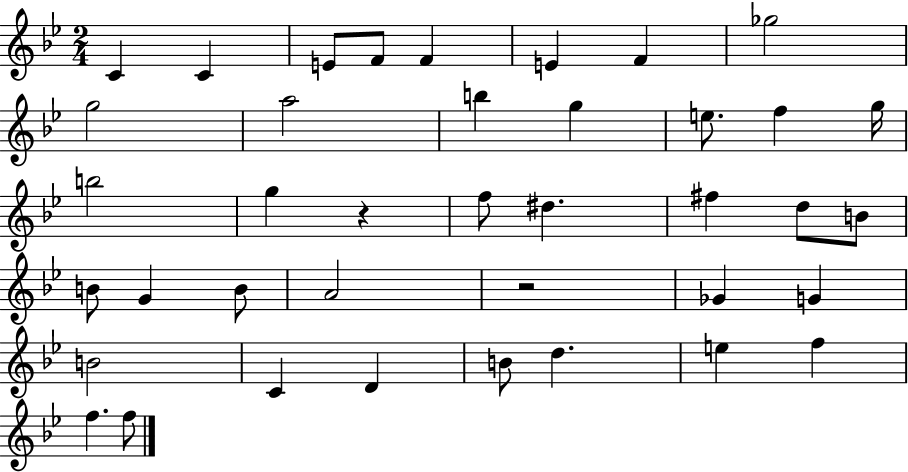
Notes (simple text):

C4/q C4/q E4/e F4/e F4/q E4/q F4/q Gb5/h G5/h A5/h B5/q G5/q E5/e. F5/q G5/s B5/h G5/q R/q F5/e D#5/q. F#5/q D5/e B4/e B4/e G4/q B4/e A4/h R/h Gb4/q G4/q B4/h C4/q D4/q B4/e D5/q. E5/q F5/q F5/q. F5/e